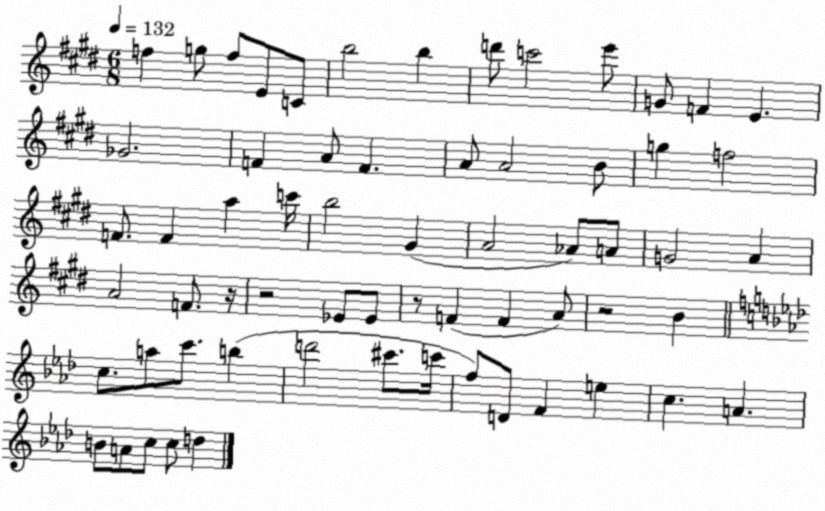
X:1
T:
M:6/8
L:1/8
Q:1/4=132
K:E
=f2 =g =f E =C | b4 b2 | =d' =c'4 e' | =G =F2 E3 |
_G6 | =F2 A =F3 | A A4 B | =g2 =f4 |
=F3/2 =F2 a2 =c'/2 | b4 (G2 | A4 _A) =A | =G4 A2 |
A4 =F3/2 z/2 | z4 _E _E | z (=F2 =F2 A) | z4 B2 ||
K:Ab
c3/2 =a c'3/2 (=b2 | =d'4 ^c'3/2 =c'/2 | f) =D F2 =e2 | c3 =A3 |
=B =A c c =d2 |]